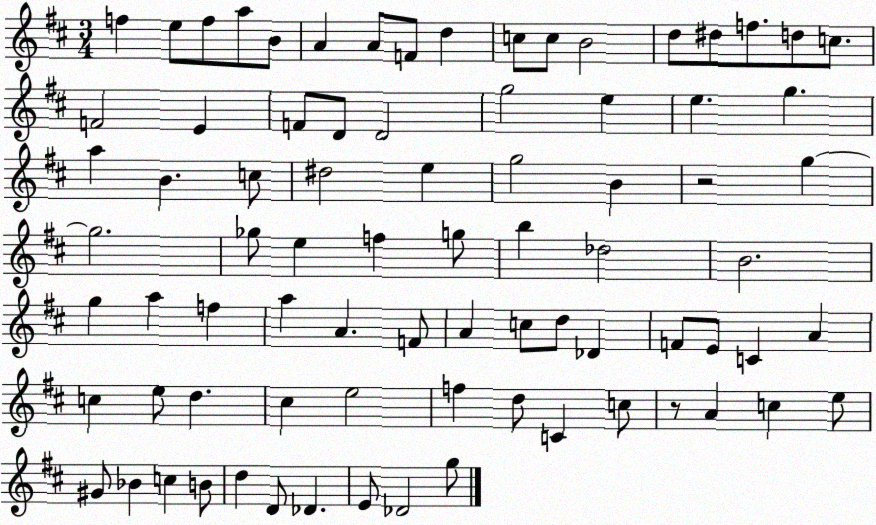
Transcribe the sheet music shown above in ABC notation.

X:1
T:
M:3/4
L:1/8
K:D
=f2 e =f a B | A2 A =F d2 | =c =c B4 | d ^d =f3/2 =d =c3/2 |
=F4 E2 | =F D D4 | g4 e2 | e3 g3 |
a2 B3 =c | ^d4 e2 | g4 B2 | z4 g2- |
g6 | _g e2 =f2 =g | b2 _d4 | B6 |
g2 a2 =f2 | a2 A3 =F | A2 =c d _D2 | =F E =C2 A2 |
=c2 e d3 | c2 e4 | =f2 d =C2 =c | z A2 =c2 e |
^G _B2 =c2 =B | d2 D _D3 | E _D4 g |]